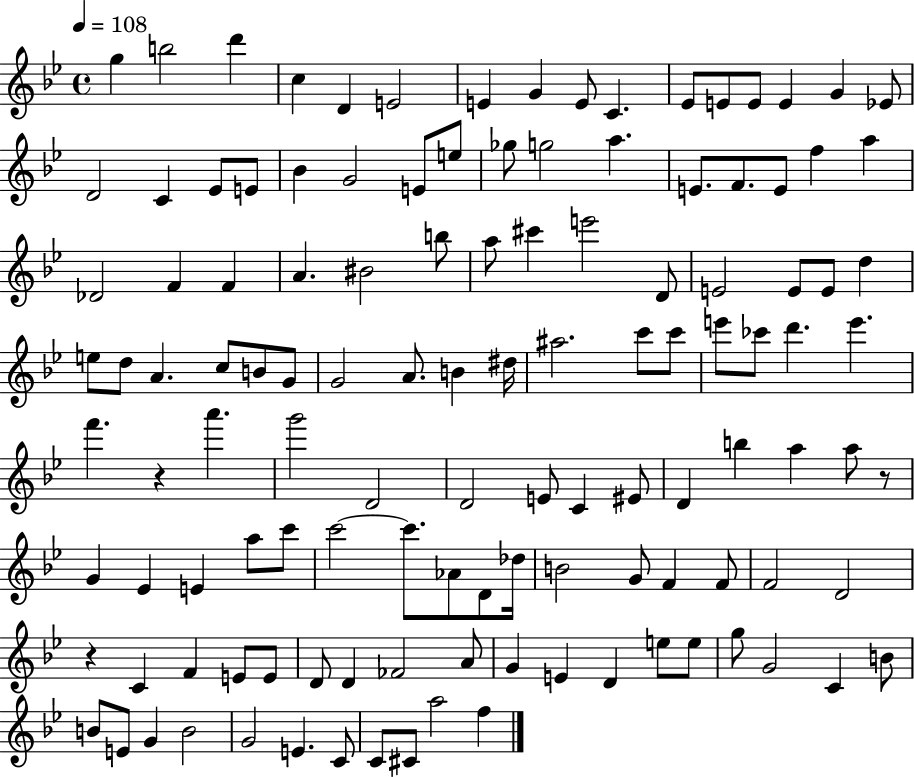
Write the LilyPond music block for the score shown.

{
  \clef treble
  \time 4/4
  \defaultTimeSignature
  \key bes \major
  \tempo 4 = 108
  g''4 b''2 d'''4 | c''4 d'4 e'2 | e'4 g'4 e'8 c'4. | ees'8 e'8 e'8 e'4 g'4 ees'8 | \break d'2 c'4 ees'8 e'8 | bes'4 g'2 e'8 e''8 | ges''8 g''2 a''4. | e'8. f'8. e'8 f''4 a''4 | \break des'2 f'4 f'4 | a'4. bis'2 b''8 | a''8 cis'''4 e'''2 d'8 | e'2 e'8 e'8 d''4 | \break e''8 d''8 a'4. c''8 b'8 g'8 | g'2 a'8. b'4 dis''16 | ais''2. c'''8 c'''8 | e'''8 ces'''8 d'''4. e'''4. | \break f'''4. r4 a'''4. | g'''2 d'2 | d'2 e'8 c'4 eis'8 | d'4 b''4 a''4 a''8 r8 | \break g'4 ees'4 e'4 a''8 c'''8 | c'''2~ c'''8. aes'8 d'8 des''16 | b'2 g'8 f'4 f'8 | f'2 d'2 | \break r4 c'4 f'4 e'8 e'8 | d'8 d'4 fes'2 a'8 | g'4 e'4 d'4 e''8 e''8 | g''8 g'2 c'4 b'8 | \break b'8 e'8 g'4 b'2 | g'2 e'4. c'8 | c'8 cis'8 a''2 f''4 | \bar "|."
}